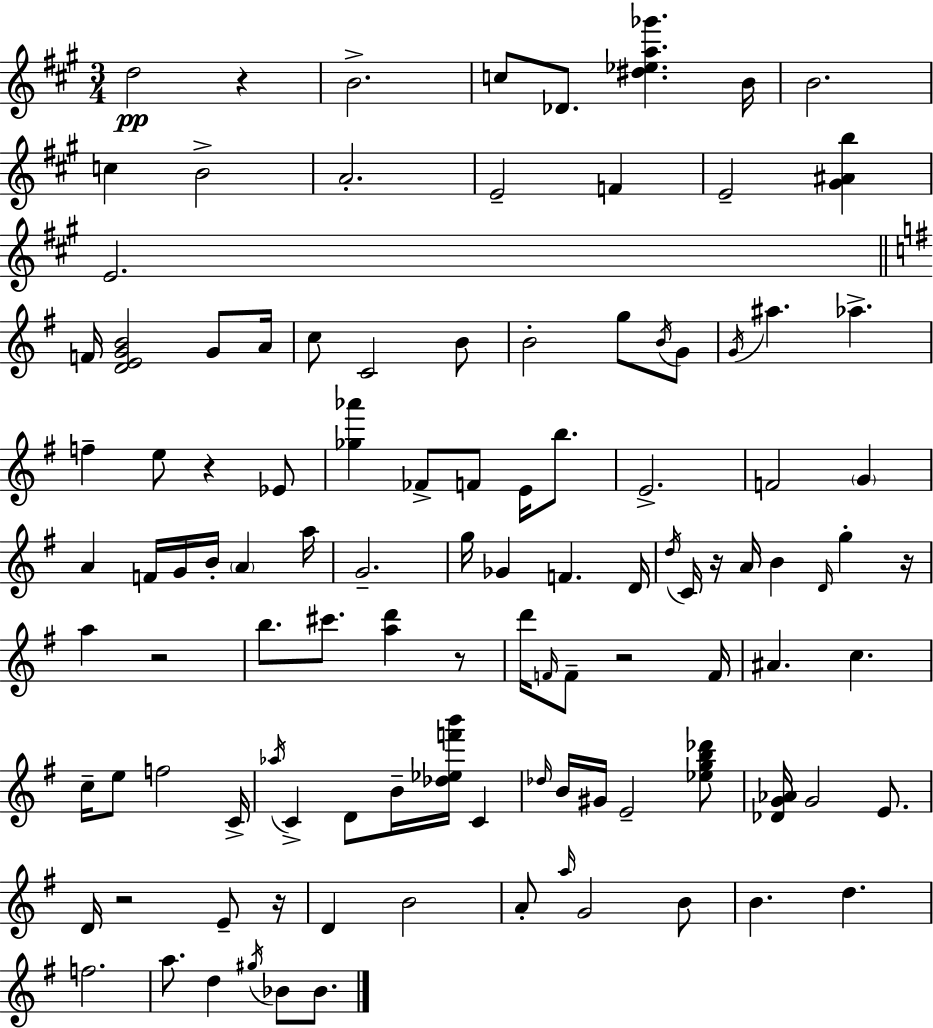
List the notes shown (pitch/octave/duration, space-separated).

D5/h R/q B4/h. C5/e Db4/e. [D#5,Eb5,A5,Gb6]/q. B4/s B4/h. C5/q B4/h A4/h. E4/h F4/q E4/h [G#4,A#4,B5]/q E4/h. F4/s [D4,E4,G4,B4]/h G4/e A4/s C5/e C4/h B4/e B4/h G5/e {B4/s} G4/e {G4/s} A#5/q. Ab5/q. F5/q E5/e R/q Eb4/e [Gb5,Ab6]/q Fb4/e F4/e E4/s B5/e. E4/h. F4/h G4/q A4/q F4/s G4/s B4/s A4/q A5/s G4/h. G5/s Gb4/q F4/q. D4/s {D5/s} C4/s R/s A4/s B4/q {D4/s} G5/q R/s A5/q R/h B5/e. C#6/e. [A5,D6]/q R/e D6/s {F4/s} F4/e R/h F4/s A#4/q. C5/q. C5/s E5/e F5/h C4/s {Ab5/s} C4/q D4/e B4/s [Db5,Eb5,F6,B6]/s C4/q {Db5/s} B4/s G#4/s E4/h [Eb5,G5,B5,Db6]/e [Db4,G4,Ab4]/s G4/h E4/e. D4/s R/h E4/e R/s D4/q B4/h A4/e {A5/s} G4/h B4/e B4/q. D5/q. F5/h. A5/e. D5/q {G#5/s} Bb4/e Bb4/e.